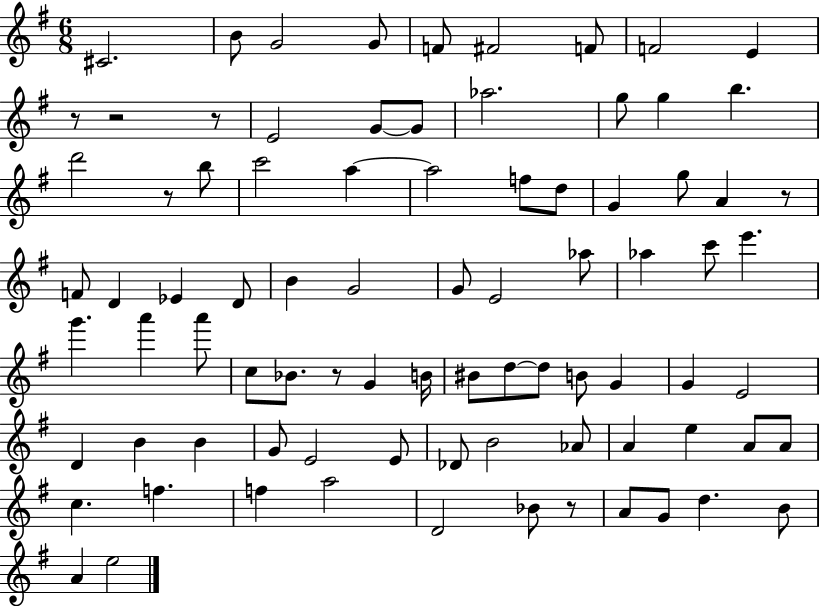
{
  \clef treble
  \numericTimeSignature
  \time 6/8
  \key g \major
  cis'2. | b'8 g'2 g'8 | f'8 fis'2 f'8 | f'2 e'4 | \break r8 r2 r8 | e'2 g'8~ g'8 | aes''2. | g''8 g''4 b''4. | \break d'''2 r8 b''8 | c'''2 a''4~ | a''2 f''8 d''8 | g'4 g''8 a'4 r8 | \break f'8 d'4 ees'4 d'8 | b'4 g'2 | g'8 e'2 aes''8 | aes''4 c'''8 e'''4. | \break g'''4. a'''4 a'''8 | c''8 bes'8. r8 g'4 b'16 | bis'8 d''8~ d''8 b'8 g'4 | g'4 e'2 | \break d'4 b'4 b'4 | g'8 e'2 e'8 | des'8 b'2 aes'8 | a'4 e''4 a'8 a'8 | \break c''4. f''4. | f''4 a''2 | d'2 bes'8 r8 | a'8 g'8 d''4. b'8 | \break a'4 e''2 | \bar "|."
}